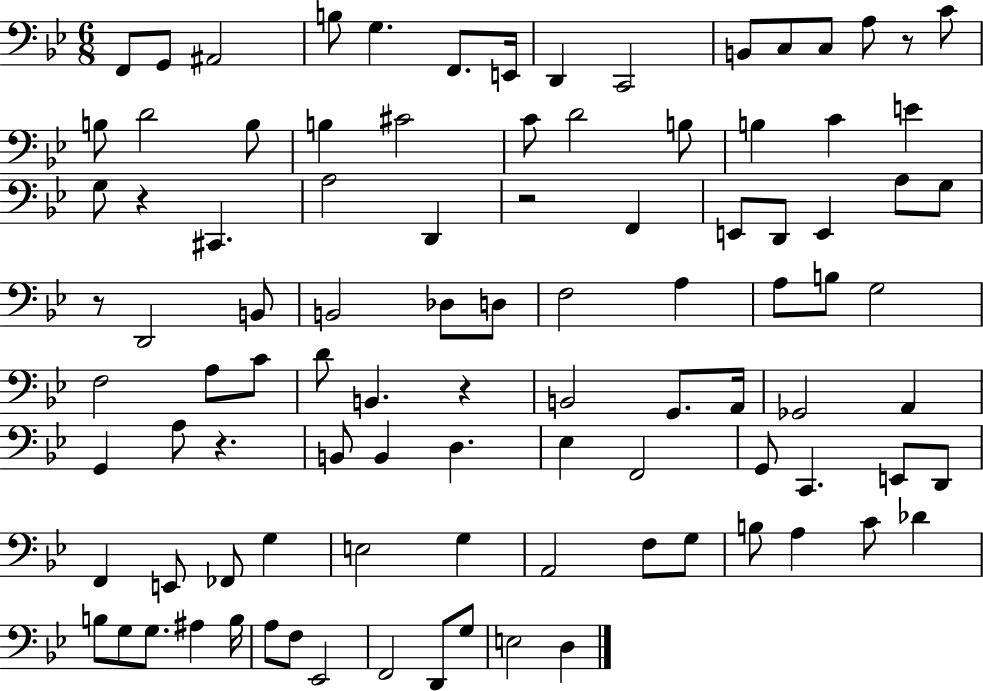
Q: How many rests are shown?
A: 6